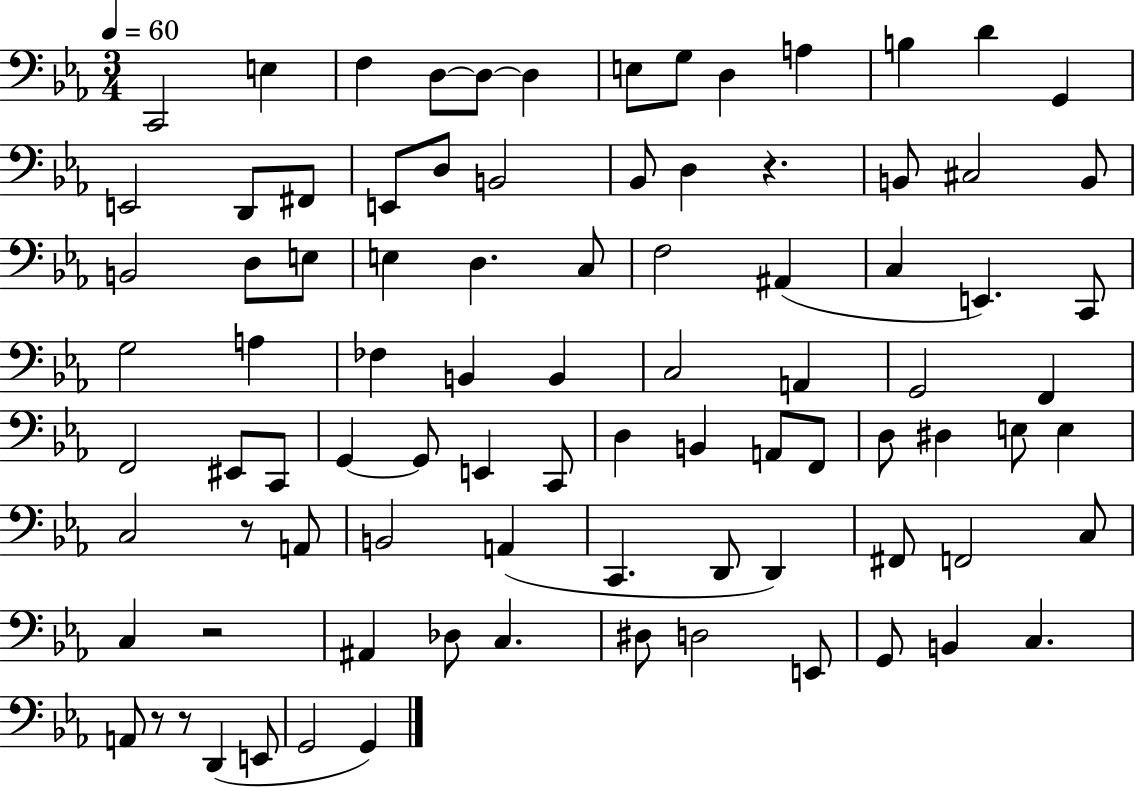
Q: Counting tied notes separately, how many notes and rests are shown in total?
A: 89